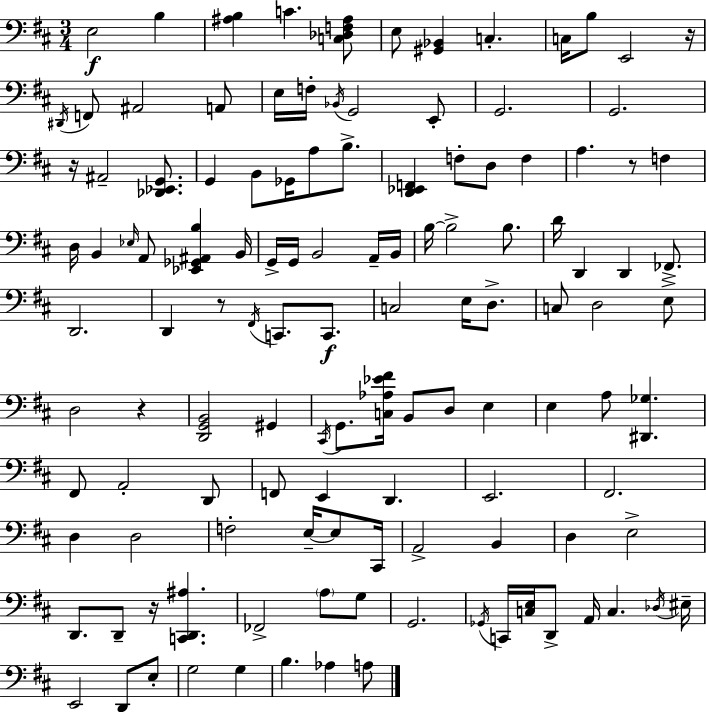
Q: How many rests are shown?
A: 6